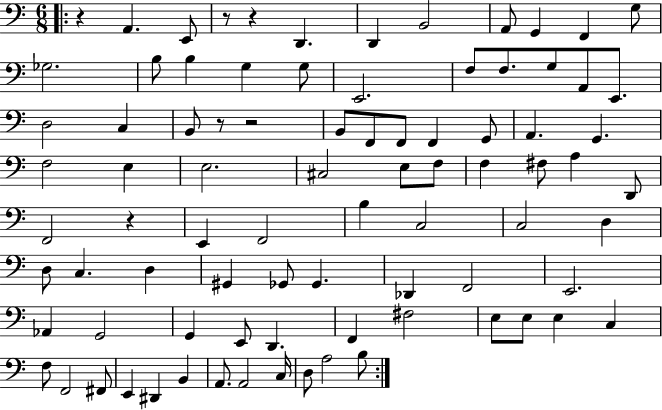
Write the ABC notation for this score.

X:1
T:
M:6/8
L:1/8
K:C clef=bass
|: z2 A,,3 E,, | z z2 D,,3 | D,,2 B,,4 | A,, G,,2 F,,2 G, |
_G,6 | B, B,2 G,2 G, | E,,6 | F, F,3/2 G, A,, E,,3/2 |
D,4 C,2 | B,, z z4 | B,, F,, F,, F,,2 G,, | A,,3 G,,3 |
F,4 E,2 | E,6 | ^C,4 E, F, | F,2 ^F, A,2 D,, |
F,,4 z2 | E,,2 F,,4 | B,2 C,4 | C,4 D,2 |
D, C,3 D,2 | ^G,,2 _G,, _G,,3 | _D,,2 F,,4 | E,,6 |
_A,,2 G,,4 | G,,2 E,, D,,3 | F,,2 ^F,4 | E, E, E,2 C,2 |
F, F,,4 ^F,, | E,,2 ^D,,2 B,,2 | A,,3/2 A,,4 C,/2 | D, A,4 B, :|